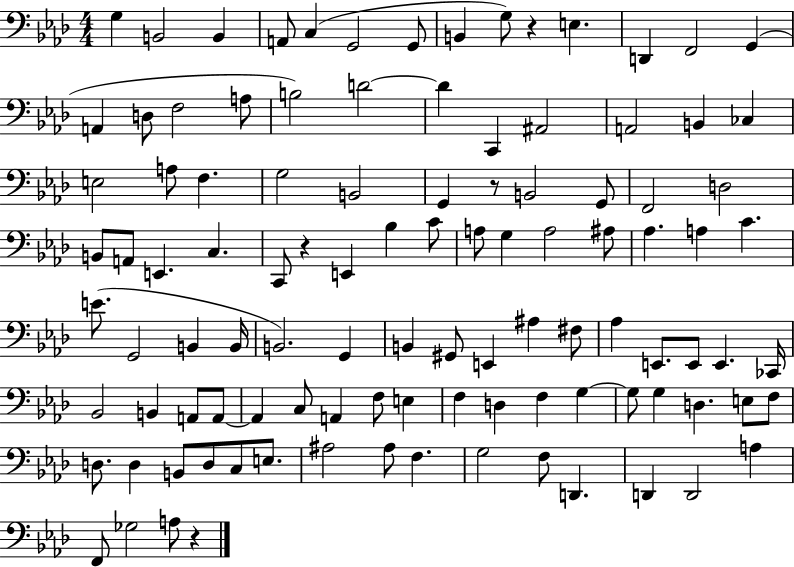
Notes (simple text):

G3/q B2/h B2/q A2/e C3/q G2/h G2/e B2/q G3/e R/q E3/q. D2/q F2/h G2/q A2/q D3/e F3/h A3/e B3/h D4/h D4/q C2/q A#2/h A2/h B2/q Cb3/q E3/h A3/e F3/q. G3/h B2/h G2/q R/e B2/h G2/e F2/h D3/h B2/e A2/e E2/q. C3/q. C2/e R/q E2/q Bb3/q C4/e A3/e G3/q A3/h A#3/e Ab3/q. A3/q C4/q. E4/e. G2/h B2/q B2/s B2/h. G2/q B2/q G#2/e E2/q A#3/q F#3/e Ab3/q E2/e. E2/e E2/q. Cb2/s Bb2/h B2/q A2/e A2/e A2/q C3/e A2/q F3/e E3/q F3/q D3/q F3/q G3/q G3/e G3/q D3/q. E3/e F3/e D3/e. D3/q B2/e D3/e C3/e E3/e. A#3/h A#3/e F3/q. G3/h F3/e D2/q. D2/q D2/h A3/q F2/e Gb3/h A3/e R/q